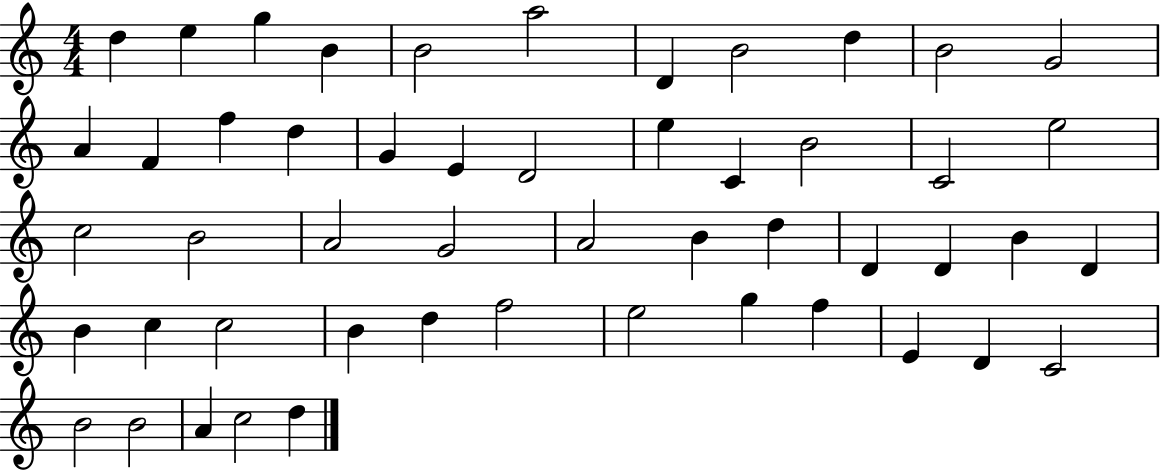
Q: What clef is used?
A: treble